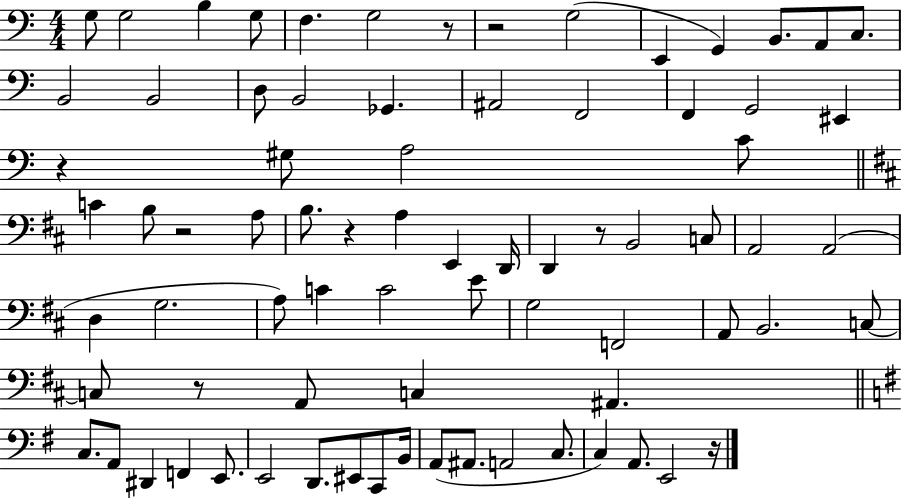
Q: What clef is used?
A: bass